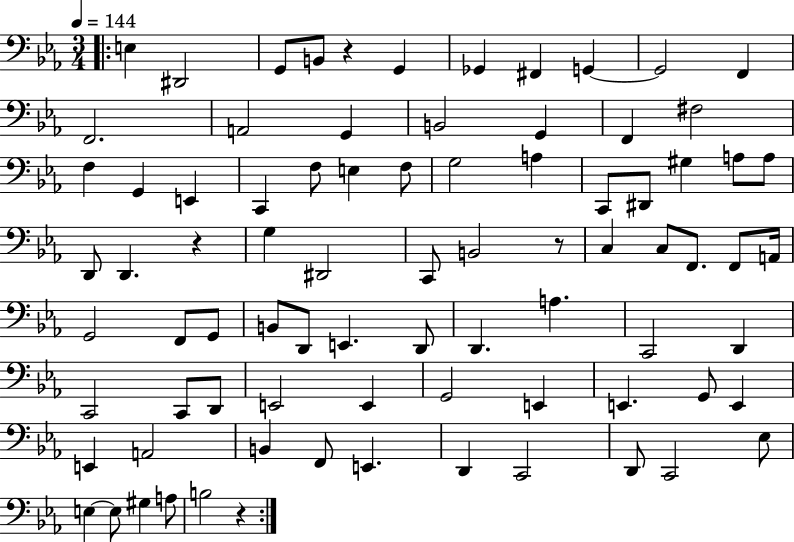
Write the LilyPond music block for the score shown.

{
  \clef bass
  \numericTimeSignature
  \time 3/4
  \key ees \major
  \tempo 4 = 144
  \repeat volta 2 { \bar ".|:" e4 dis,2 | g,8 b,8 r4 g,4 | ges,4 fis,4 g,4~ | g,2 f,4 | \break f,2. | a,2 g,4 | b,2 g,4 | f,4 fis2 | \break f4 g,4 e,4 | c,4 f8 e4 f8 | g2 a4 | c,8 dis,8 gis4 a8 a8 | \break d,8 d,4. r4 | g4 dis,2 | c,8 b,2 r8 | c4 c8 f,8. f,8 a,16 | \break g,2 f,8 g,8 | b,8 d,8 e,4. d,8 | d,4. a4. | c,2 d,4 | \break c,2 c,8 d,8 | e,2 e,4 | g,2 e,4 | e,4. g,8 e,4 | \break e,4 a,2 | b,4 f,8 e,4. | d,4 c,2 | d,8 c,2 ees8 | \break e4~ e8 gis4 a8 | b2 r4 | }
}